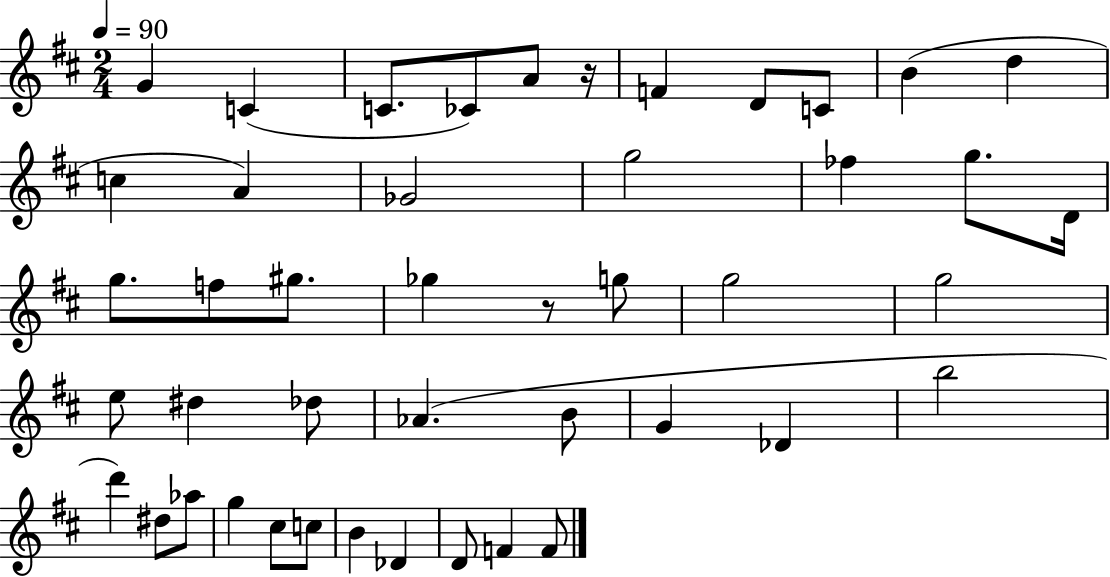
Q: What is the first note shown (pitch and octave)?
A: G4